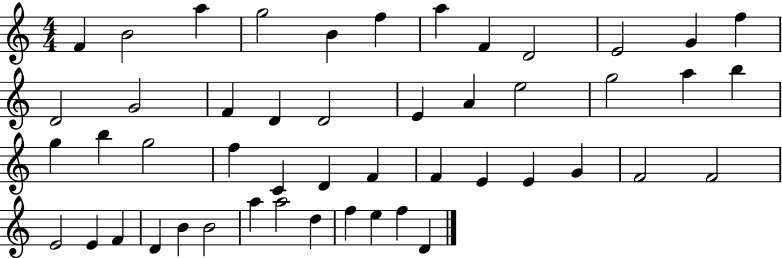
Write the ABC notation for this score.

X:1
T:
M:4/4
L:1/8
K:C
F2 B4 a2 | g4 B2 f2 | a2 F2 D4 | E4 G2 f2 |
D4 G4 | F2 D2 D4 | E2 A2 e4 | g4 a2 b2 |
g2 b2 g4 | f2 C2 D2 F2 | F2 E2 E2 G2 | F4 F4 |
E4 E2 F2 | D2 B2 B4 | a2 a4 d2 | f2 e2 f2 D2 |]